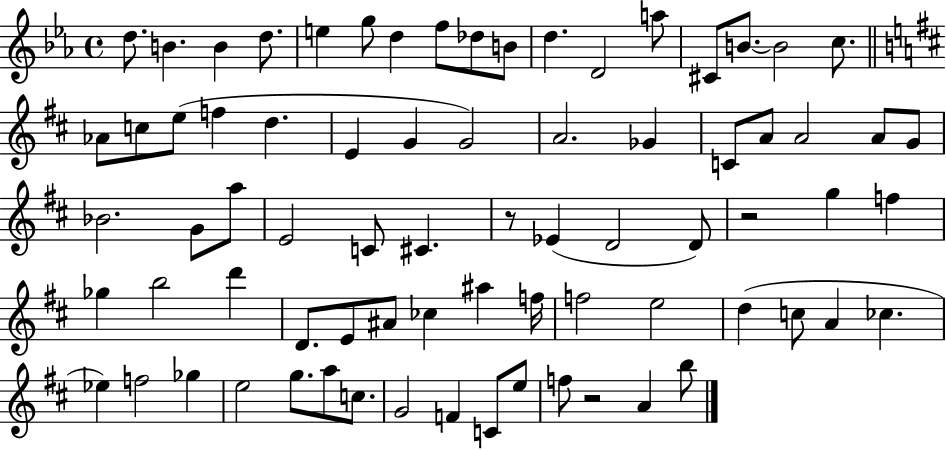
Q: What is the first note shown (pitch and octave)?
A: D5